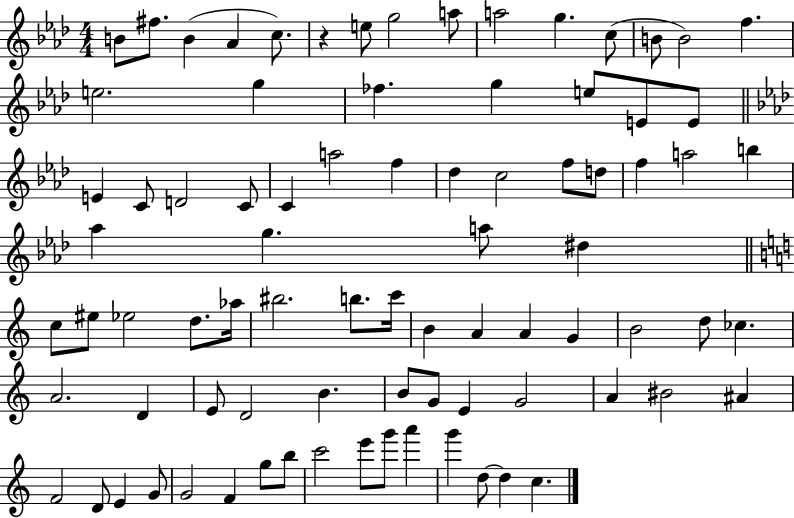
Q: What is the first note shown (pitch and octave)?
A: B4